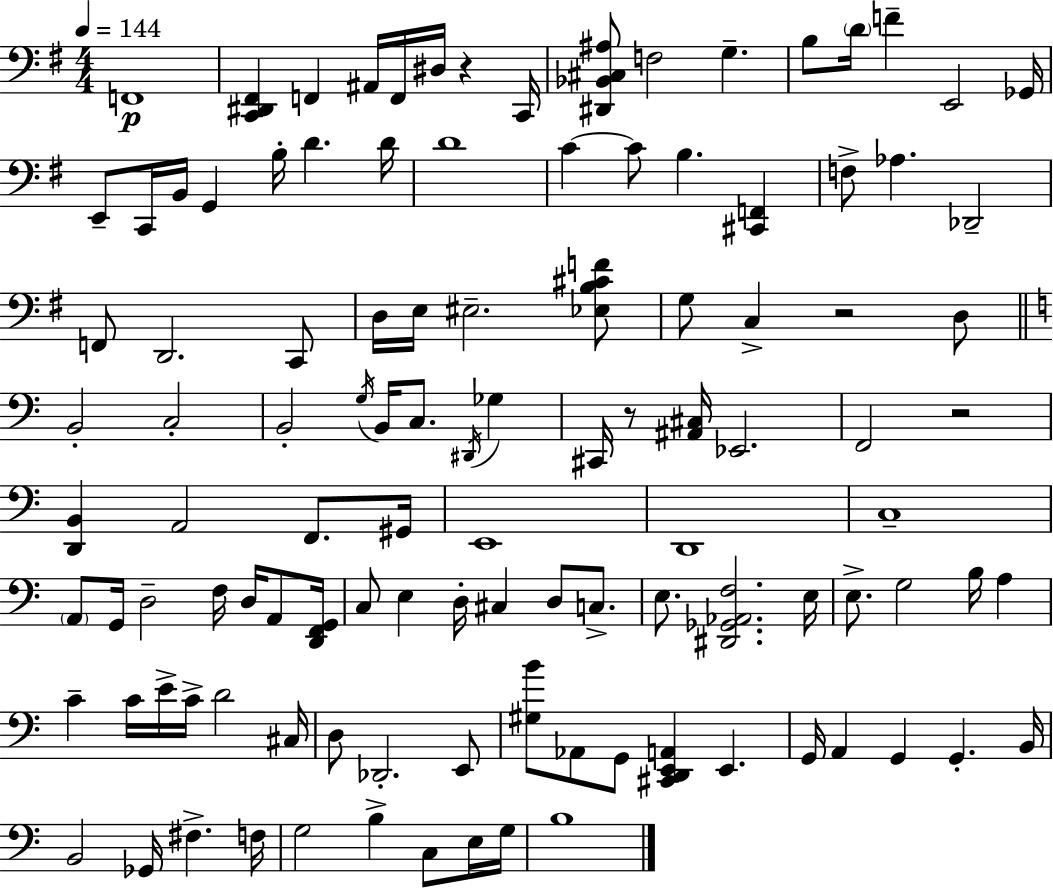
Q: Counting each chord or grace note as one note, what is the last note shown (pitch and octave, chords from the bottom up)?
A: B3